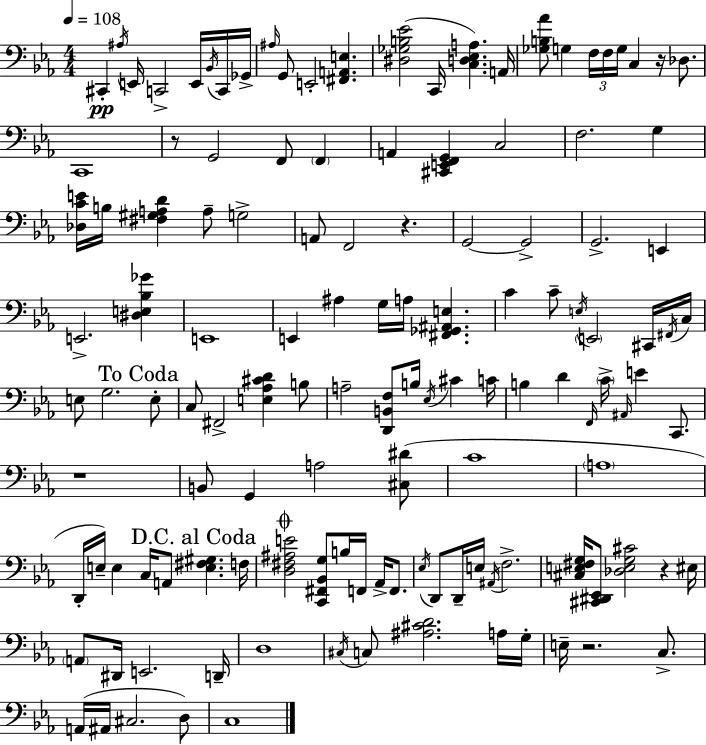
X:1
T:
M:4/4
L:1/8
Q:1/4=108
K:Cm clef=bass
!pp!.^C,,2 {/^A,/2} =E,,/2 !accent!=C,,4 =E,,/2 {/B,,/2} =C,,/2 !accent!_G,,/2 | {^A,/2} G,, .=E,,4 [^F,,=A,,=E,]3 | ([^D,_G,=B,E]4 C,,/2 [C,=D,E,=A,]3) =A,,/2 | [_G,=B,A] =G,2 (3F,/2 F,/2 =G,/2 C,2 z/2 _D,3/2 |
C,,8 | z G,,4 F,, F,,2 | =A,,2 [^C,,=E,,F,,G,,]2 =C,4 | F,6 G,2 |
[_D,C=E]/2 =B,/2 [^F,^G,=A,=D]2 !tenuto!=A, !accent!=G,4 | =A,, F,,4 z3 | G,,4- !accent!G,,4 | !accent!G,,6 =E,,2 |
!accent!=E,,6 [^D,=E,B,_G]2 | =E,,8 | =E,,2 ^A,2 G,/2 =A,/2 [^F,,_G,,^A,,=E,]3 | C2 !tenuto!C {/=E,/2} =E,,4 ^C,,/2 {/^F,,/2} =C,/2 |
=E, G,6 .=E, "^To Coda"| C, !accent!^F,,4 [=E,A,^CD]2 =B, | !tenuto!=A,4 [D,,=B,,F,] =B,/2 {/E,/2} ^C2 =C/2 | =B,2 D2 {F,,/2} !accent!C/2 {^A,,/2} =E2 C,,3/2 |
z8 | =B,, G,,2 =A,4 ([^C,^D] | C8 | =A,8 |
.D,,/2 !tenuto!=E,/2) =E,2 C,/2 =A,, [=E,^F,^G,]3 =F,/2 "^D.C. al Coda"| !coda![D,^F,^A,=E]4 [C,,^F,,B,,G,] =B,/2 =F,,/2 !accent!_A,,/2 =F,,3/2 | {/E,/2} D,, !tenuto!D,,/2 =E,/2 {/^A,,/2} !accent!F,6 | [^C,=E,^F,G,]/2 [^C,,^D,,_E,,] [_D,=E,G,^C]4 z2 ^E,/2 |
=A,, ^D,,/2 =E,,6 !tenuto!=D,,/2 | D,8 | {/^C,/2} =C, [^A,^CD]6 =A,/2 .G,/2 | !tenuto!=E,/2 z6 !accent!C,3/2 |
(=A,,/2 ^A,,/2 ^C,6 D,) | C,8 |]